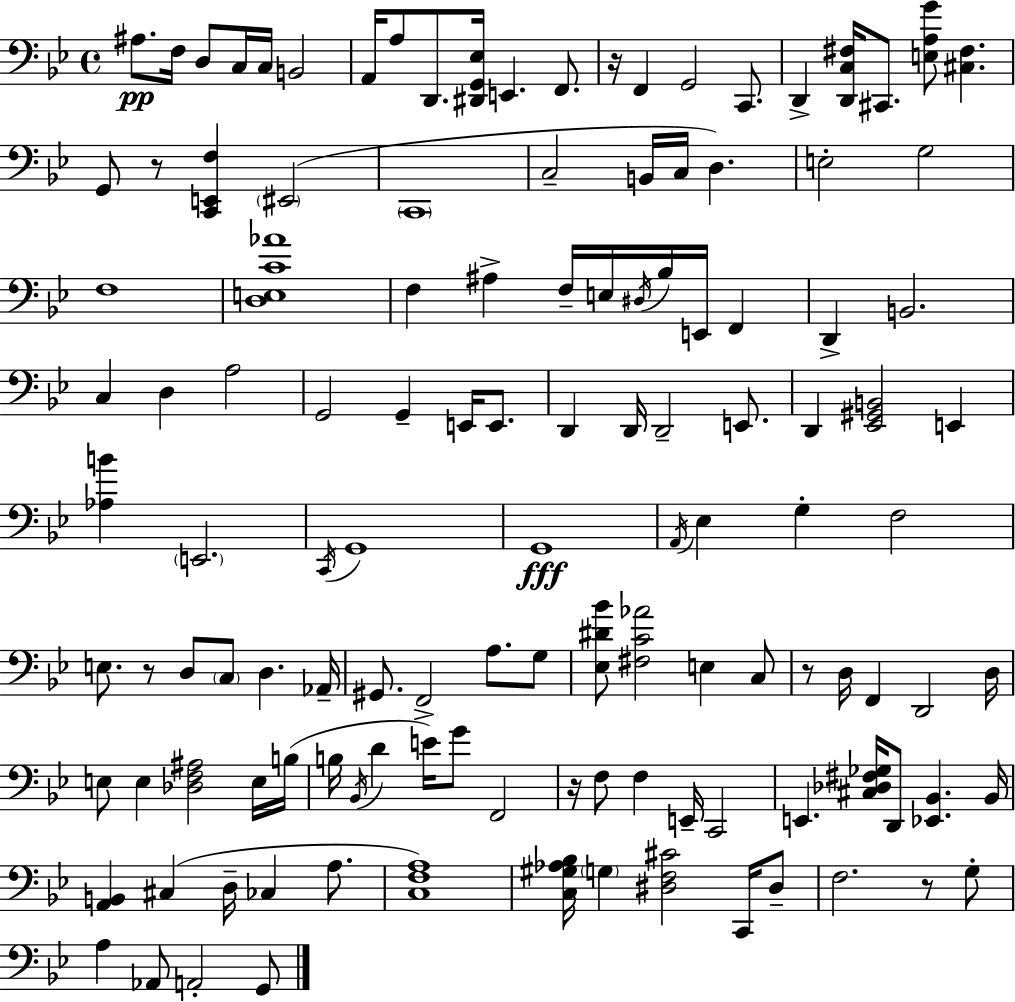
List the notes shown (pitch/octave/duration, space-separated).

A#3/e. F3/s D3/e C3/s C3/s B2/h A2/s A3/e D2/e. [D#2,G2,Eb3]/s E2/q. F2/e. R/s F2/q G2/h C2/e. D2/q [D2,C3,F#3]/s C#2/e. [E3,A3,G4]/e [C#3,F#3]/q. G2/e R/e [C2,E2,F3]/q E#2/h C2/w C3/h B2/s C3/s D3/q. E3/h G3/h F3/w [D3,E3,C4,Ab4]/w F3/q A#3/q F3/s E3/s {D#3/s} Bb3/s E2/s F2/q D2/q B2/h. C3/q D3/q A3/h G2/h G2/q E2/s E2/e. D2/q D2/s D2/h E2/e. D2/q [Eb2,G#2,B2]/h E2/q [Ab3,B4]/q E2/h. {C2/s} G2/w G2/w {A2/s} Eb3/q G3/q F3/h E3/e. R/e D3/e C3/e D3/q. Ab2/s G#2/e. F2/h A3/e. G3/e [Eb3,D#4,Bb4]/e [F#3,C4,Ab4]/h E3/q C3/e R/e D3/s F2/q D2/h D3/s E3/e E3/q [Db3,F3,A#3]/h E3/s B3/s B3/s {Bb2/s} D4/q E4/s G4/e F2/h R/s F3/e F3/q E2/s C2/h E2/q. [C#3,Db3,F#3,Gb3]/s D2/e [Eb2,Bb2]/q. Bb2/s [A2,B2]/q C#3/q D3/s Cb3/q A3/e. [C3,F3,A3]/w [C3,G#3,Ab3,Bb3]/s G3/q [D#3,F3,C#4]/h C2/s D#3/e F3/h. R/e G3/e A3/q Ab2/e A2/h G2/e